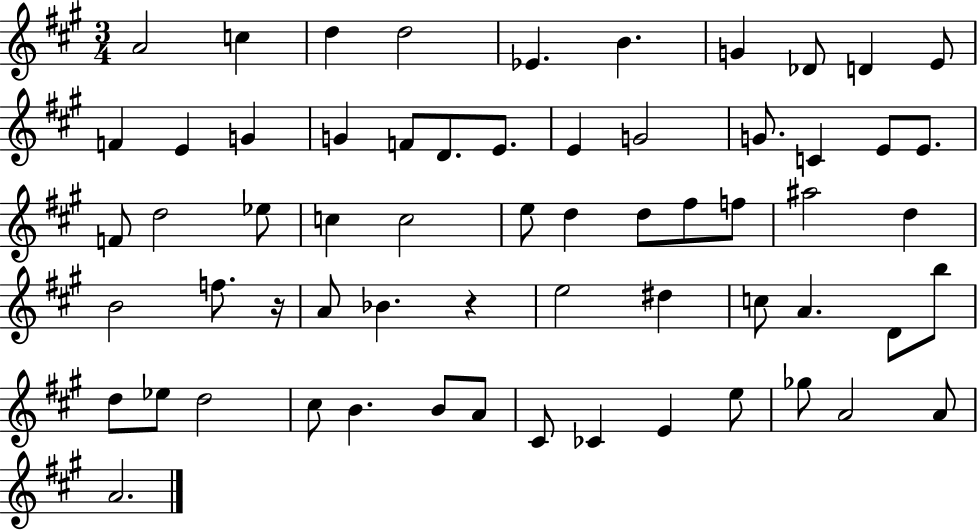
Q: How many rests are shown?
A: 2